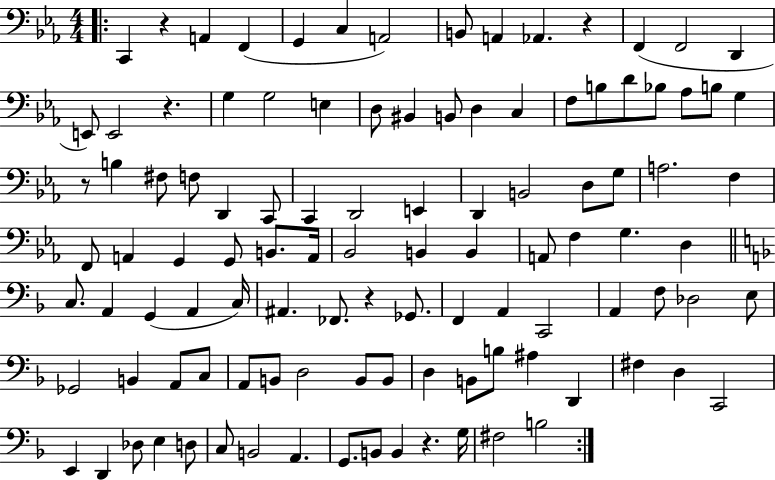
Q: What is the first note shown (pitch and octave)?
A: C2